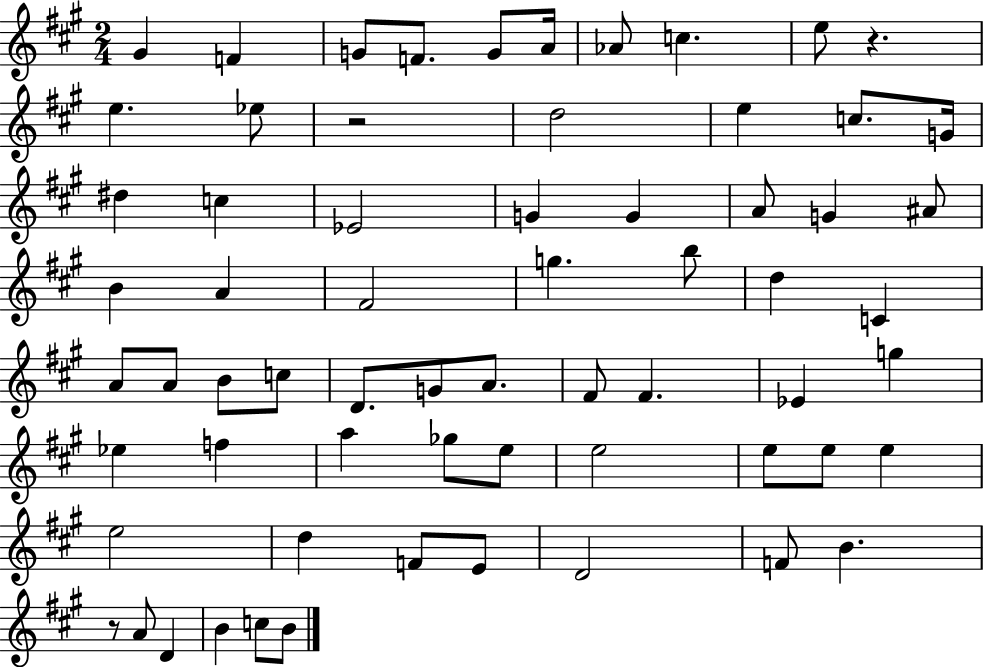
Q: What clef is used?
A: treble